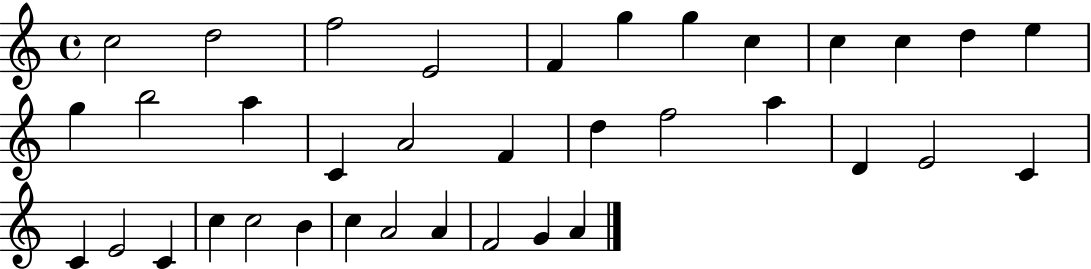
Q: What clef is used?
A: treble